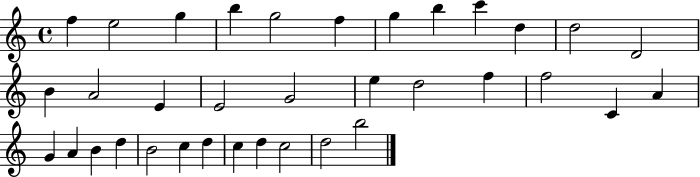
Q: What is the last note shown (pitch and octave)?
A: B5